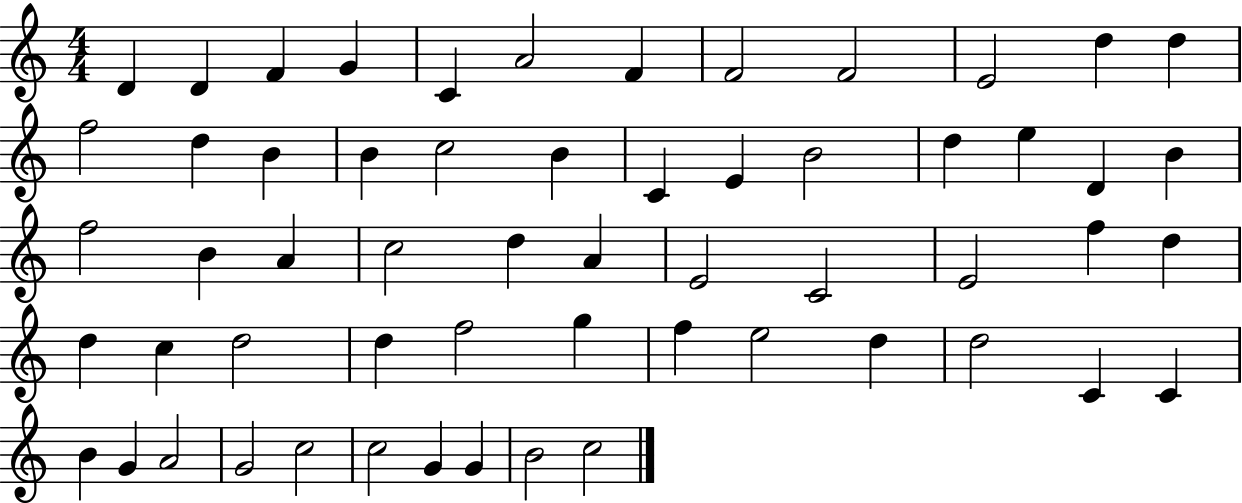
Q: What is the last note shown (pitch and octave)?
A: C5